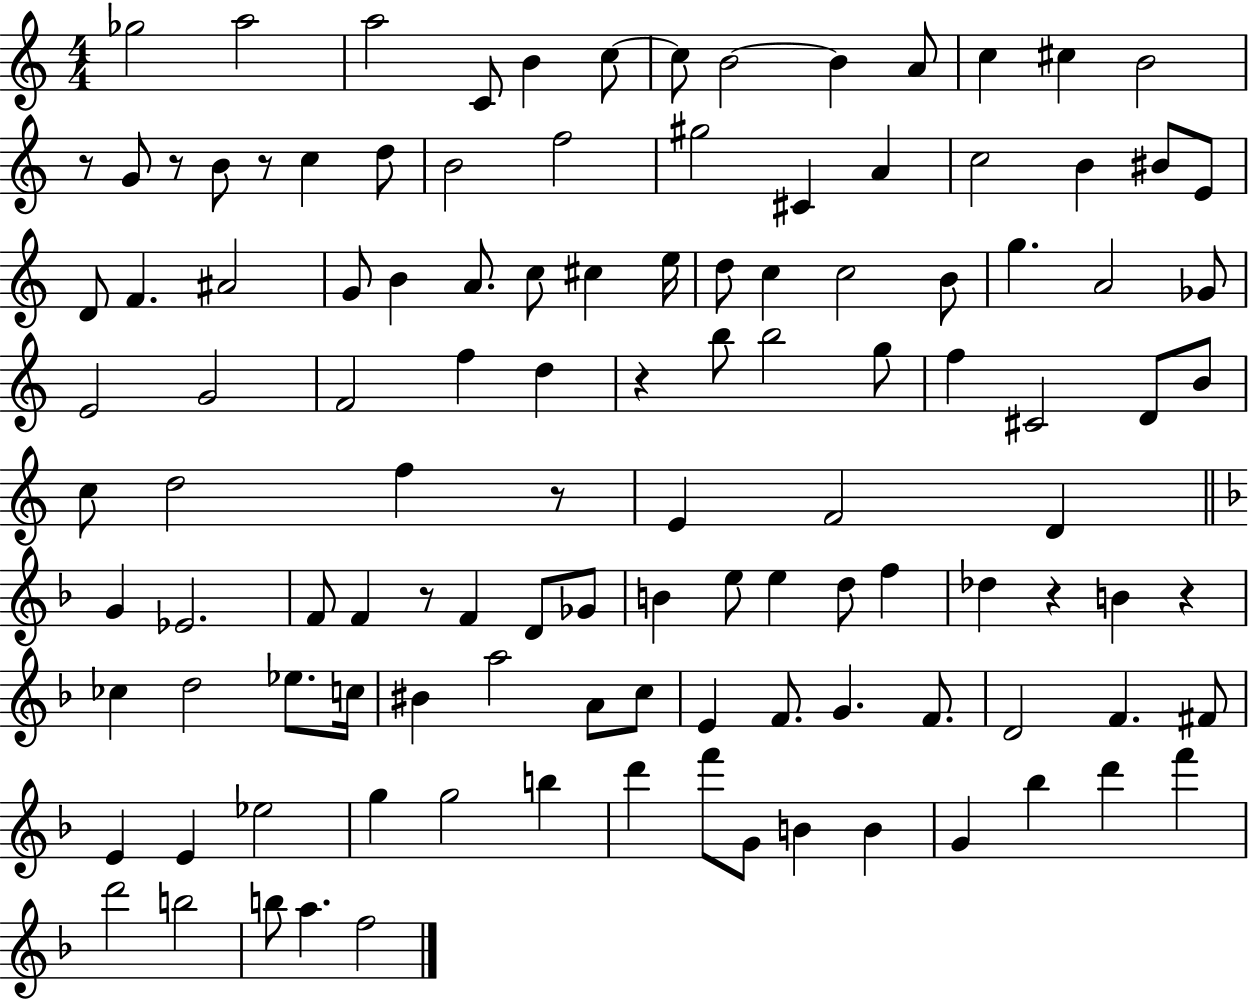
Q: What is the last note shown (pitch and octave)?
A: F5